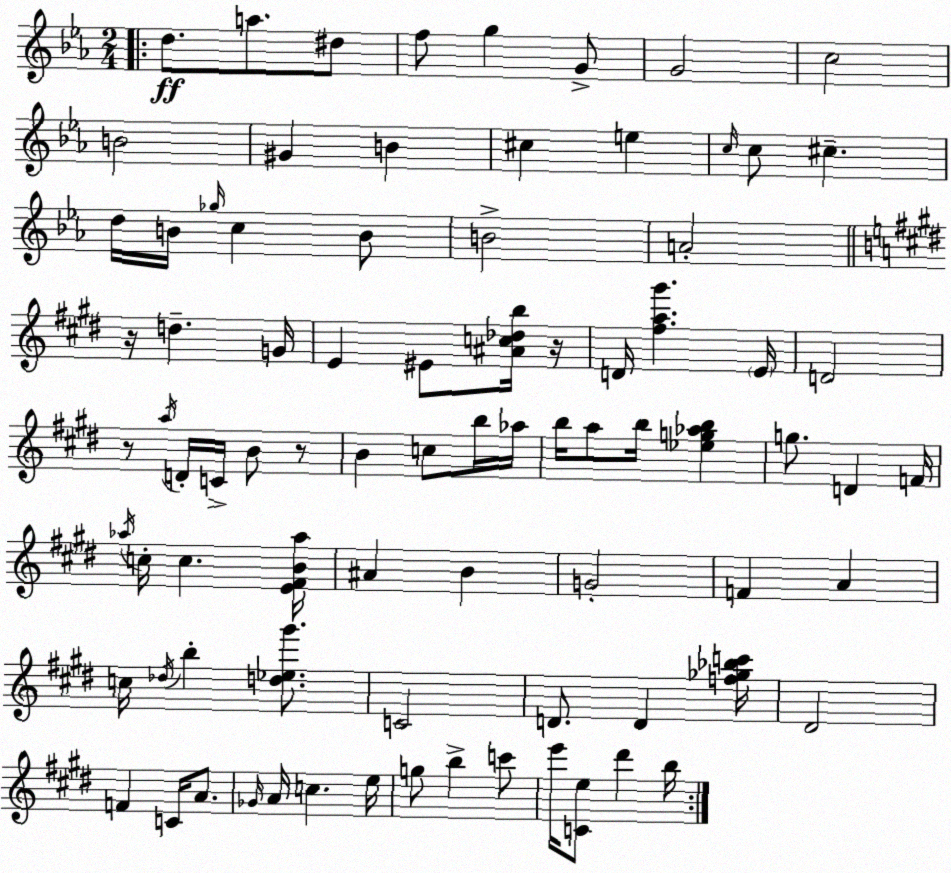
X:1
T:
M:2/4
L:1/8
K:Cm
|: !ff!d3/2 =a3/2 ^d | f g2 !accent!G | G4 | c4 |
=B4 | ^G2 =B2 | ^c2 =e2 | {c/2} c !tenuto!^c3 |
d/2 =B/2 {_g/2} c2 =B | !accent!=B4 | .=A4 ||
K:E
z/2 !tenuto!=d3 =G/2 | E2 ^E [^A=c_db]/2 z/2 | =D/2 [fag']3 E/2 | =D4 |
z {/a/2} .=D/2 !accent!=C/2 B z | B2 =c b/2 _a/2 | b/2 a b/2 [_e=g_ab]2 | =g3/2 =D2 =F/2 |
{/_a/2} .=c/2 =c3 [EFB_a]/2 | ^A2 B2 | .=G4 | =F2 A2 |
=c/2 {/_d/2} .b2 [=d_eg']3/2 | =C4 | =D3/2 =D2 [=f_g_b=c']/2 | D4 |
=F2 =C/2 A3/2 | {_G/2} A/2 =c3 e/2 | =g !accent!b2 =c' | e'/2 [=Ce] d'2 b/2 :|